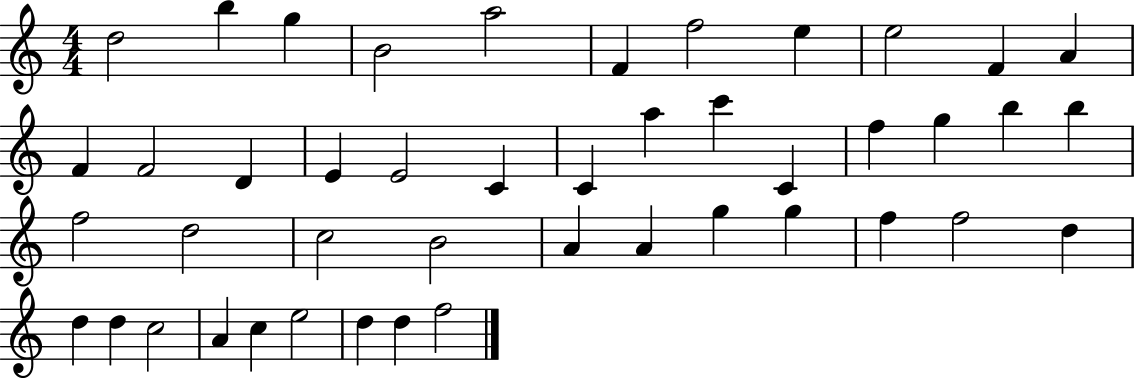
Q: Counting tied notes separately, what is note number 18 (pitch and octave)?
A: C4